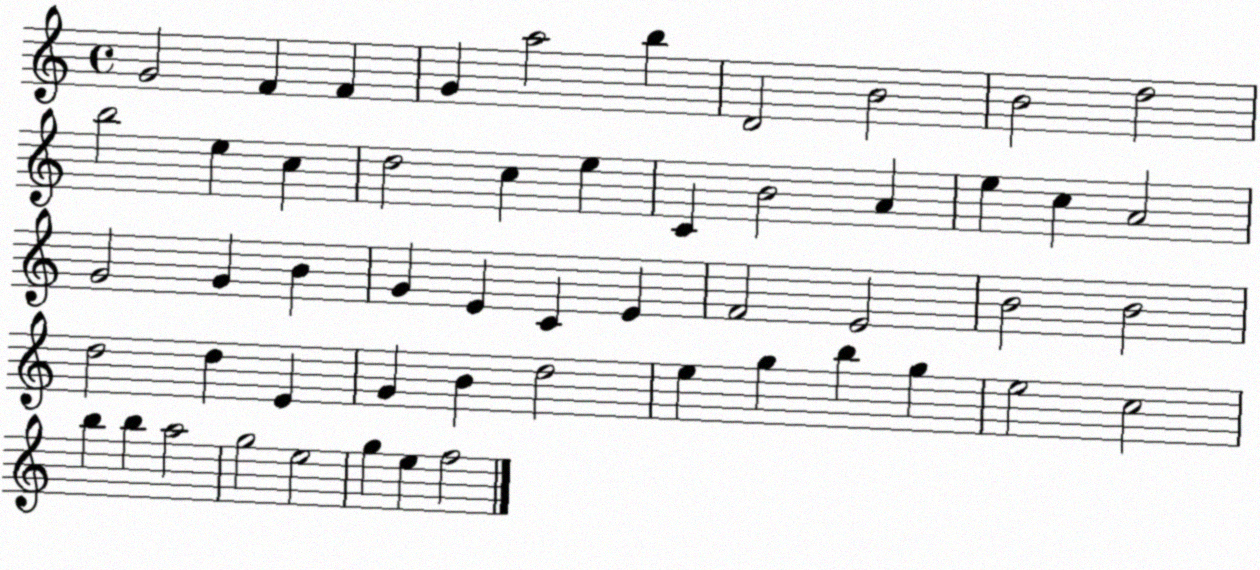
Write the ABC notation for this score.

X:1
T:
M:C
L:1/8
K:C
G4 F2 F2 | G2 a4 b2 | D4 B4 | B4 d4 |
b4 e2 c2 | d4 c2 e2 | C2 B4 A2 | e2 c2 A4 |
G4 G2 B2 | G2 E2 C2 E2 | F4 E4 | B4 B4 |
d4 d2 E2 | G2 B2 d4 | e2 g2 b2 g2 | e4 c4 |
b2 b2 a4 | g4 e4 | g2 e2 f4 |]